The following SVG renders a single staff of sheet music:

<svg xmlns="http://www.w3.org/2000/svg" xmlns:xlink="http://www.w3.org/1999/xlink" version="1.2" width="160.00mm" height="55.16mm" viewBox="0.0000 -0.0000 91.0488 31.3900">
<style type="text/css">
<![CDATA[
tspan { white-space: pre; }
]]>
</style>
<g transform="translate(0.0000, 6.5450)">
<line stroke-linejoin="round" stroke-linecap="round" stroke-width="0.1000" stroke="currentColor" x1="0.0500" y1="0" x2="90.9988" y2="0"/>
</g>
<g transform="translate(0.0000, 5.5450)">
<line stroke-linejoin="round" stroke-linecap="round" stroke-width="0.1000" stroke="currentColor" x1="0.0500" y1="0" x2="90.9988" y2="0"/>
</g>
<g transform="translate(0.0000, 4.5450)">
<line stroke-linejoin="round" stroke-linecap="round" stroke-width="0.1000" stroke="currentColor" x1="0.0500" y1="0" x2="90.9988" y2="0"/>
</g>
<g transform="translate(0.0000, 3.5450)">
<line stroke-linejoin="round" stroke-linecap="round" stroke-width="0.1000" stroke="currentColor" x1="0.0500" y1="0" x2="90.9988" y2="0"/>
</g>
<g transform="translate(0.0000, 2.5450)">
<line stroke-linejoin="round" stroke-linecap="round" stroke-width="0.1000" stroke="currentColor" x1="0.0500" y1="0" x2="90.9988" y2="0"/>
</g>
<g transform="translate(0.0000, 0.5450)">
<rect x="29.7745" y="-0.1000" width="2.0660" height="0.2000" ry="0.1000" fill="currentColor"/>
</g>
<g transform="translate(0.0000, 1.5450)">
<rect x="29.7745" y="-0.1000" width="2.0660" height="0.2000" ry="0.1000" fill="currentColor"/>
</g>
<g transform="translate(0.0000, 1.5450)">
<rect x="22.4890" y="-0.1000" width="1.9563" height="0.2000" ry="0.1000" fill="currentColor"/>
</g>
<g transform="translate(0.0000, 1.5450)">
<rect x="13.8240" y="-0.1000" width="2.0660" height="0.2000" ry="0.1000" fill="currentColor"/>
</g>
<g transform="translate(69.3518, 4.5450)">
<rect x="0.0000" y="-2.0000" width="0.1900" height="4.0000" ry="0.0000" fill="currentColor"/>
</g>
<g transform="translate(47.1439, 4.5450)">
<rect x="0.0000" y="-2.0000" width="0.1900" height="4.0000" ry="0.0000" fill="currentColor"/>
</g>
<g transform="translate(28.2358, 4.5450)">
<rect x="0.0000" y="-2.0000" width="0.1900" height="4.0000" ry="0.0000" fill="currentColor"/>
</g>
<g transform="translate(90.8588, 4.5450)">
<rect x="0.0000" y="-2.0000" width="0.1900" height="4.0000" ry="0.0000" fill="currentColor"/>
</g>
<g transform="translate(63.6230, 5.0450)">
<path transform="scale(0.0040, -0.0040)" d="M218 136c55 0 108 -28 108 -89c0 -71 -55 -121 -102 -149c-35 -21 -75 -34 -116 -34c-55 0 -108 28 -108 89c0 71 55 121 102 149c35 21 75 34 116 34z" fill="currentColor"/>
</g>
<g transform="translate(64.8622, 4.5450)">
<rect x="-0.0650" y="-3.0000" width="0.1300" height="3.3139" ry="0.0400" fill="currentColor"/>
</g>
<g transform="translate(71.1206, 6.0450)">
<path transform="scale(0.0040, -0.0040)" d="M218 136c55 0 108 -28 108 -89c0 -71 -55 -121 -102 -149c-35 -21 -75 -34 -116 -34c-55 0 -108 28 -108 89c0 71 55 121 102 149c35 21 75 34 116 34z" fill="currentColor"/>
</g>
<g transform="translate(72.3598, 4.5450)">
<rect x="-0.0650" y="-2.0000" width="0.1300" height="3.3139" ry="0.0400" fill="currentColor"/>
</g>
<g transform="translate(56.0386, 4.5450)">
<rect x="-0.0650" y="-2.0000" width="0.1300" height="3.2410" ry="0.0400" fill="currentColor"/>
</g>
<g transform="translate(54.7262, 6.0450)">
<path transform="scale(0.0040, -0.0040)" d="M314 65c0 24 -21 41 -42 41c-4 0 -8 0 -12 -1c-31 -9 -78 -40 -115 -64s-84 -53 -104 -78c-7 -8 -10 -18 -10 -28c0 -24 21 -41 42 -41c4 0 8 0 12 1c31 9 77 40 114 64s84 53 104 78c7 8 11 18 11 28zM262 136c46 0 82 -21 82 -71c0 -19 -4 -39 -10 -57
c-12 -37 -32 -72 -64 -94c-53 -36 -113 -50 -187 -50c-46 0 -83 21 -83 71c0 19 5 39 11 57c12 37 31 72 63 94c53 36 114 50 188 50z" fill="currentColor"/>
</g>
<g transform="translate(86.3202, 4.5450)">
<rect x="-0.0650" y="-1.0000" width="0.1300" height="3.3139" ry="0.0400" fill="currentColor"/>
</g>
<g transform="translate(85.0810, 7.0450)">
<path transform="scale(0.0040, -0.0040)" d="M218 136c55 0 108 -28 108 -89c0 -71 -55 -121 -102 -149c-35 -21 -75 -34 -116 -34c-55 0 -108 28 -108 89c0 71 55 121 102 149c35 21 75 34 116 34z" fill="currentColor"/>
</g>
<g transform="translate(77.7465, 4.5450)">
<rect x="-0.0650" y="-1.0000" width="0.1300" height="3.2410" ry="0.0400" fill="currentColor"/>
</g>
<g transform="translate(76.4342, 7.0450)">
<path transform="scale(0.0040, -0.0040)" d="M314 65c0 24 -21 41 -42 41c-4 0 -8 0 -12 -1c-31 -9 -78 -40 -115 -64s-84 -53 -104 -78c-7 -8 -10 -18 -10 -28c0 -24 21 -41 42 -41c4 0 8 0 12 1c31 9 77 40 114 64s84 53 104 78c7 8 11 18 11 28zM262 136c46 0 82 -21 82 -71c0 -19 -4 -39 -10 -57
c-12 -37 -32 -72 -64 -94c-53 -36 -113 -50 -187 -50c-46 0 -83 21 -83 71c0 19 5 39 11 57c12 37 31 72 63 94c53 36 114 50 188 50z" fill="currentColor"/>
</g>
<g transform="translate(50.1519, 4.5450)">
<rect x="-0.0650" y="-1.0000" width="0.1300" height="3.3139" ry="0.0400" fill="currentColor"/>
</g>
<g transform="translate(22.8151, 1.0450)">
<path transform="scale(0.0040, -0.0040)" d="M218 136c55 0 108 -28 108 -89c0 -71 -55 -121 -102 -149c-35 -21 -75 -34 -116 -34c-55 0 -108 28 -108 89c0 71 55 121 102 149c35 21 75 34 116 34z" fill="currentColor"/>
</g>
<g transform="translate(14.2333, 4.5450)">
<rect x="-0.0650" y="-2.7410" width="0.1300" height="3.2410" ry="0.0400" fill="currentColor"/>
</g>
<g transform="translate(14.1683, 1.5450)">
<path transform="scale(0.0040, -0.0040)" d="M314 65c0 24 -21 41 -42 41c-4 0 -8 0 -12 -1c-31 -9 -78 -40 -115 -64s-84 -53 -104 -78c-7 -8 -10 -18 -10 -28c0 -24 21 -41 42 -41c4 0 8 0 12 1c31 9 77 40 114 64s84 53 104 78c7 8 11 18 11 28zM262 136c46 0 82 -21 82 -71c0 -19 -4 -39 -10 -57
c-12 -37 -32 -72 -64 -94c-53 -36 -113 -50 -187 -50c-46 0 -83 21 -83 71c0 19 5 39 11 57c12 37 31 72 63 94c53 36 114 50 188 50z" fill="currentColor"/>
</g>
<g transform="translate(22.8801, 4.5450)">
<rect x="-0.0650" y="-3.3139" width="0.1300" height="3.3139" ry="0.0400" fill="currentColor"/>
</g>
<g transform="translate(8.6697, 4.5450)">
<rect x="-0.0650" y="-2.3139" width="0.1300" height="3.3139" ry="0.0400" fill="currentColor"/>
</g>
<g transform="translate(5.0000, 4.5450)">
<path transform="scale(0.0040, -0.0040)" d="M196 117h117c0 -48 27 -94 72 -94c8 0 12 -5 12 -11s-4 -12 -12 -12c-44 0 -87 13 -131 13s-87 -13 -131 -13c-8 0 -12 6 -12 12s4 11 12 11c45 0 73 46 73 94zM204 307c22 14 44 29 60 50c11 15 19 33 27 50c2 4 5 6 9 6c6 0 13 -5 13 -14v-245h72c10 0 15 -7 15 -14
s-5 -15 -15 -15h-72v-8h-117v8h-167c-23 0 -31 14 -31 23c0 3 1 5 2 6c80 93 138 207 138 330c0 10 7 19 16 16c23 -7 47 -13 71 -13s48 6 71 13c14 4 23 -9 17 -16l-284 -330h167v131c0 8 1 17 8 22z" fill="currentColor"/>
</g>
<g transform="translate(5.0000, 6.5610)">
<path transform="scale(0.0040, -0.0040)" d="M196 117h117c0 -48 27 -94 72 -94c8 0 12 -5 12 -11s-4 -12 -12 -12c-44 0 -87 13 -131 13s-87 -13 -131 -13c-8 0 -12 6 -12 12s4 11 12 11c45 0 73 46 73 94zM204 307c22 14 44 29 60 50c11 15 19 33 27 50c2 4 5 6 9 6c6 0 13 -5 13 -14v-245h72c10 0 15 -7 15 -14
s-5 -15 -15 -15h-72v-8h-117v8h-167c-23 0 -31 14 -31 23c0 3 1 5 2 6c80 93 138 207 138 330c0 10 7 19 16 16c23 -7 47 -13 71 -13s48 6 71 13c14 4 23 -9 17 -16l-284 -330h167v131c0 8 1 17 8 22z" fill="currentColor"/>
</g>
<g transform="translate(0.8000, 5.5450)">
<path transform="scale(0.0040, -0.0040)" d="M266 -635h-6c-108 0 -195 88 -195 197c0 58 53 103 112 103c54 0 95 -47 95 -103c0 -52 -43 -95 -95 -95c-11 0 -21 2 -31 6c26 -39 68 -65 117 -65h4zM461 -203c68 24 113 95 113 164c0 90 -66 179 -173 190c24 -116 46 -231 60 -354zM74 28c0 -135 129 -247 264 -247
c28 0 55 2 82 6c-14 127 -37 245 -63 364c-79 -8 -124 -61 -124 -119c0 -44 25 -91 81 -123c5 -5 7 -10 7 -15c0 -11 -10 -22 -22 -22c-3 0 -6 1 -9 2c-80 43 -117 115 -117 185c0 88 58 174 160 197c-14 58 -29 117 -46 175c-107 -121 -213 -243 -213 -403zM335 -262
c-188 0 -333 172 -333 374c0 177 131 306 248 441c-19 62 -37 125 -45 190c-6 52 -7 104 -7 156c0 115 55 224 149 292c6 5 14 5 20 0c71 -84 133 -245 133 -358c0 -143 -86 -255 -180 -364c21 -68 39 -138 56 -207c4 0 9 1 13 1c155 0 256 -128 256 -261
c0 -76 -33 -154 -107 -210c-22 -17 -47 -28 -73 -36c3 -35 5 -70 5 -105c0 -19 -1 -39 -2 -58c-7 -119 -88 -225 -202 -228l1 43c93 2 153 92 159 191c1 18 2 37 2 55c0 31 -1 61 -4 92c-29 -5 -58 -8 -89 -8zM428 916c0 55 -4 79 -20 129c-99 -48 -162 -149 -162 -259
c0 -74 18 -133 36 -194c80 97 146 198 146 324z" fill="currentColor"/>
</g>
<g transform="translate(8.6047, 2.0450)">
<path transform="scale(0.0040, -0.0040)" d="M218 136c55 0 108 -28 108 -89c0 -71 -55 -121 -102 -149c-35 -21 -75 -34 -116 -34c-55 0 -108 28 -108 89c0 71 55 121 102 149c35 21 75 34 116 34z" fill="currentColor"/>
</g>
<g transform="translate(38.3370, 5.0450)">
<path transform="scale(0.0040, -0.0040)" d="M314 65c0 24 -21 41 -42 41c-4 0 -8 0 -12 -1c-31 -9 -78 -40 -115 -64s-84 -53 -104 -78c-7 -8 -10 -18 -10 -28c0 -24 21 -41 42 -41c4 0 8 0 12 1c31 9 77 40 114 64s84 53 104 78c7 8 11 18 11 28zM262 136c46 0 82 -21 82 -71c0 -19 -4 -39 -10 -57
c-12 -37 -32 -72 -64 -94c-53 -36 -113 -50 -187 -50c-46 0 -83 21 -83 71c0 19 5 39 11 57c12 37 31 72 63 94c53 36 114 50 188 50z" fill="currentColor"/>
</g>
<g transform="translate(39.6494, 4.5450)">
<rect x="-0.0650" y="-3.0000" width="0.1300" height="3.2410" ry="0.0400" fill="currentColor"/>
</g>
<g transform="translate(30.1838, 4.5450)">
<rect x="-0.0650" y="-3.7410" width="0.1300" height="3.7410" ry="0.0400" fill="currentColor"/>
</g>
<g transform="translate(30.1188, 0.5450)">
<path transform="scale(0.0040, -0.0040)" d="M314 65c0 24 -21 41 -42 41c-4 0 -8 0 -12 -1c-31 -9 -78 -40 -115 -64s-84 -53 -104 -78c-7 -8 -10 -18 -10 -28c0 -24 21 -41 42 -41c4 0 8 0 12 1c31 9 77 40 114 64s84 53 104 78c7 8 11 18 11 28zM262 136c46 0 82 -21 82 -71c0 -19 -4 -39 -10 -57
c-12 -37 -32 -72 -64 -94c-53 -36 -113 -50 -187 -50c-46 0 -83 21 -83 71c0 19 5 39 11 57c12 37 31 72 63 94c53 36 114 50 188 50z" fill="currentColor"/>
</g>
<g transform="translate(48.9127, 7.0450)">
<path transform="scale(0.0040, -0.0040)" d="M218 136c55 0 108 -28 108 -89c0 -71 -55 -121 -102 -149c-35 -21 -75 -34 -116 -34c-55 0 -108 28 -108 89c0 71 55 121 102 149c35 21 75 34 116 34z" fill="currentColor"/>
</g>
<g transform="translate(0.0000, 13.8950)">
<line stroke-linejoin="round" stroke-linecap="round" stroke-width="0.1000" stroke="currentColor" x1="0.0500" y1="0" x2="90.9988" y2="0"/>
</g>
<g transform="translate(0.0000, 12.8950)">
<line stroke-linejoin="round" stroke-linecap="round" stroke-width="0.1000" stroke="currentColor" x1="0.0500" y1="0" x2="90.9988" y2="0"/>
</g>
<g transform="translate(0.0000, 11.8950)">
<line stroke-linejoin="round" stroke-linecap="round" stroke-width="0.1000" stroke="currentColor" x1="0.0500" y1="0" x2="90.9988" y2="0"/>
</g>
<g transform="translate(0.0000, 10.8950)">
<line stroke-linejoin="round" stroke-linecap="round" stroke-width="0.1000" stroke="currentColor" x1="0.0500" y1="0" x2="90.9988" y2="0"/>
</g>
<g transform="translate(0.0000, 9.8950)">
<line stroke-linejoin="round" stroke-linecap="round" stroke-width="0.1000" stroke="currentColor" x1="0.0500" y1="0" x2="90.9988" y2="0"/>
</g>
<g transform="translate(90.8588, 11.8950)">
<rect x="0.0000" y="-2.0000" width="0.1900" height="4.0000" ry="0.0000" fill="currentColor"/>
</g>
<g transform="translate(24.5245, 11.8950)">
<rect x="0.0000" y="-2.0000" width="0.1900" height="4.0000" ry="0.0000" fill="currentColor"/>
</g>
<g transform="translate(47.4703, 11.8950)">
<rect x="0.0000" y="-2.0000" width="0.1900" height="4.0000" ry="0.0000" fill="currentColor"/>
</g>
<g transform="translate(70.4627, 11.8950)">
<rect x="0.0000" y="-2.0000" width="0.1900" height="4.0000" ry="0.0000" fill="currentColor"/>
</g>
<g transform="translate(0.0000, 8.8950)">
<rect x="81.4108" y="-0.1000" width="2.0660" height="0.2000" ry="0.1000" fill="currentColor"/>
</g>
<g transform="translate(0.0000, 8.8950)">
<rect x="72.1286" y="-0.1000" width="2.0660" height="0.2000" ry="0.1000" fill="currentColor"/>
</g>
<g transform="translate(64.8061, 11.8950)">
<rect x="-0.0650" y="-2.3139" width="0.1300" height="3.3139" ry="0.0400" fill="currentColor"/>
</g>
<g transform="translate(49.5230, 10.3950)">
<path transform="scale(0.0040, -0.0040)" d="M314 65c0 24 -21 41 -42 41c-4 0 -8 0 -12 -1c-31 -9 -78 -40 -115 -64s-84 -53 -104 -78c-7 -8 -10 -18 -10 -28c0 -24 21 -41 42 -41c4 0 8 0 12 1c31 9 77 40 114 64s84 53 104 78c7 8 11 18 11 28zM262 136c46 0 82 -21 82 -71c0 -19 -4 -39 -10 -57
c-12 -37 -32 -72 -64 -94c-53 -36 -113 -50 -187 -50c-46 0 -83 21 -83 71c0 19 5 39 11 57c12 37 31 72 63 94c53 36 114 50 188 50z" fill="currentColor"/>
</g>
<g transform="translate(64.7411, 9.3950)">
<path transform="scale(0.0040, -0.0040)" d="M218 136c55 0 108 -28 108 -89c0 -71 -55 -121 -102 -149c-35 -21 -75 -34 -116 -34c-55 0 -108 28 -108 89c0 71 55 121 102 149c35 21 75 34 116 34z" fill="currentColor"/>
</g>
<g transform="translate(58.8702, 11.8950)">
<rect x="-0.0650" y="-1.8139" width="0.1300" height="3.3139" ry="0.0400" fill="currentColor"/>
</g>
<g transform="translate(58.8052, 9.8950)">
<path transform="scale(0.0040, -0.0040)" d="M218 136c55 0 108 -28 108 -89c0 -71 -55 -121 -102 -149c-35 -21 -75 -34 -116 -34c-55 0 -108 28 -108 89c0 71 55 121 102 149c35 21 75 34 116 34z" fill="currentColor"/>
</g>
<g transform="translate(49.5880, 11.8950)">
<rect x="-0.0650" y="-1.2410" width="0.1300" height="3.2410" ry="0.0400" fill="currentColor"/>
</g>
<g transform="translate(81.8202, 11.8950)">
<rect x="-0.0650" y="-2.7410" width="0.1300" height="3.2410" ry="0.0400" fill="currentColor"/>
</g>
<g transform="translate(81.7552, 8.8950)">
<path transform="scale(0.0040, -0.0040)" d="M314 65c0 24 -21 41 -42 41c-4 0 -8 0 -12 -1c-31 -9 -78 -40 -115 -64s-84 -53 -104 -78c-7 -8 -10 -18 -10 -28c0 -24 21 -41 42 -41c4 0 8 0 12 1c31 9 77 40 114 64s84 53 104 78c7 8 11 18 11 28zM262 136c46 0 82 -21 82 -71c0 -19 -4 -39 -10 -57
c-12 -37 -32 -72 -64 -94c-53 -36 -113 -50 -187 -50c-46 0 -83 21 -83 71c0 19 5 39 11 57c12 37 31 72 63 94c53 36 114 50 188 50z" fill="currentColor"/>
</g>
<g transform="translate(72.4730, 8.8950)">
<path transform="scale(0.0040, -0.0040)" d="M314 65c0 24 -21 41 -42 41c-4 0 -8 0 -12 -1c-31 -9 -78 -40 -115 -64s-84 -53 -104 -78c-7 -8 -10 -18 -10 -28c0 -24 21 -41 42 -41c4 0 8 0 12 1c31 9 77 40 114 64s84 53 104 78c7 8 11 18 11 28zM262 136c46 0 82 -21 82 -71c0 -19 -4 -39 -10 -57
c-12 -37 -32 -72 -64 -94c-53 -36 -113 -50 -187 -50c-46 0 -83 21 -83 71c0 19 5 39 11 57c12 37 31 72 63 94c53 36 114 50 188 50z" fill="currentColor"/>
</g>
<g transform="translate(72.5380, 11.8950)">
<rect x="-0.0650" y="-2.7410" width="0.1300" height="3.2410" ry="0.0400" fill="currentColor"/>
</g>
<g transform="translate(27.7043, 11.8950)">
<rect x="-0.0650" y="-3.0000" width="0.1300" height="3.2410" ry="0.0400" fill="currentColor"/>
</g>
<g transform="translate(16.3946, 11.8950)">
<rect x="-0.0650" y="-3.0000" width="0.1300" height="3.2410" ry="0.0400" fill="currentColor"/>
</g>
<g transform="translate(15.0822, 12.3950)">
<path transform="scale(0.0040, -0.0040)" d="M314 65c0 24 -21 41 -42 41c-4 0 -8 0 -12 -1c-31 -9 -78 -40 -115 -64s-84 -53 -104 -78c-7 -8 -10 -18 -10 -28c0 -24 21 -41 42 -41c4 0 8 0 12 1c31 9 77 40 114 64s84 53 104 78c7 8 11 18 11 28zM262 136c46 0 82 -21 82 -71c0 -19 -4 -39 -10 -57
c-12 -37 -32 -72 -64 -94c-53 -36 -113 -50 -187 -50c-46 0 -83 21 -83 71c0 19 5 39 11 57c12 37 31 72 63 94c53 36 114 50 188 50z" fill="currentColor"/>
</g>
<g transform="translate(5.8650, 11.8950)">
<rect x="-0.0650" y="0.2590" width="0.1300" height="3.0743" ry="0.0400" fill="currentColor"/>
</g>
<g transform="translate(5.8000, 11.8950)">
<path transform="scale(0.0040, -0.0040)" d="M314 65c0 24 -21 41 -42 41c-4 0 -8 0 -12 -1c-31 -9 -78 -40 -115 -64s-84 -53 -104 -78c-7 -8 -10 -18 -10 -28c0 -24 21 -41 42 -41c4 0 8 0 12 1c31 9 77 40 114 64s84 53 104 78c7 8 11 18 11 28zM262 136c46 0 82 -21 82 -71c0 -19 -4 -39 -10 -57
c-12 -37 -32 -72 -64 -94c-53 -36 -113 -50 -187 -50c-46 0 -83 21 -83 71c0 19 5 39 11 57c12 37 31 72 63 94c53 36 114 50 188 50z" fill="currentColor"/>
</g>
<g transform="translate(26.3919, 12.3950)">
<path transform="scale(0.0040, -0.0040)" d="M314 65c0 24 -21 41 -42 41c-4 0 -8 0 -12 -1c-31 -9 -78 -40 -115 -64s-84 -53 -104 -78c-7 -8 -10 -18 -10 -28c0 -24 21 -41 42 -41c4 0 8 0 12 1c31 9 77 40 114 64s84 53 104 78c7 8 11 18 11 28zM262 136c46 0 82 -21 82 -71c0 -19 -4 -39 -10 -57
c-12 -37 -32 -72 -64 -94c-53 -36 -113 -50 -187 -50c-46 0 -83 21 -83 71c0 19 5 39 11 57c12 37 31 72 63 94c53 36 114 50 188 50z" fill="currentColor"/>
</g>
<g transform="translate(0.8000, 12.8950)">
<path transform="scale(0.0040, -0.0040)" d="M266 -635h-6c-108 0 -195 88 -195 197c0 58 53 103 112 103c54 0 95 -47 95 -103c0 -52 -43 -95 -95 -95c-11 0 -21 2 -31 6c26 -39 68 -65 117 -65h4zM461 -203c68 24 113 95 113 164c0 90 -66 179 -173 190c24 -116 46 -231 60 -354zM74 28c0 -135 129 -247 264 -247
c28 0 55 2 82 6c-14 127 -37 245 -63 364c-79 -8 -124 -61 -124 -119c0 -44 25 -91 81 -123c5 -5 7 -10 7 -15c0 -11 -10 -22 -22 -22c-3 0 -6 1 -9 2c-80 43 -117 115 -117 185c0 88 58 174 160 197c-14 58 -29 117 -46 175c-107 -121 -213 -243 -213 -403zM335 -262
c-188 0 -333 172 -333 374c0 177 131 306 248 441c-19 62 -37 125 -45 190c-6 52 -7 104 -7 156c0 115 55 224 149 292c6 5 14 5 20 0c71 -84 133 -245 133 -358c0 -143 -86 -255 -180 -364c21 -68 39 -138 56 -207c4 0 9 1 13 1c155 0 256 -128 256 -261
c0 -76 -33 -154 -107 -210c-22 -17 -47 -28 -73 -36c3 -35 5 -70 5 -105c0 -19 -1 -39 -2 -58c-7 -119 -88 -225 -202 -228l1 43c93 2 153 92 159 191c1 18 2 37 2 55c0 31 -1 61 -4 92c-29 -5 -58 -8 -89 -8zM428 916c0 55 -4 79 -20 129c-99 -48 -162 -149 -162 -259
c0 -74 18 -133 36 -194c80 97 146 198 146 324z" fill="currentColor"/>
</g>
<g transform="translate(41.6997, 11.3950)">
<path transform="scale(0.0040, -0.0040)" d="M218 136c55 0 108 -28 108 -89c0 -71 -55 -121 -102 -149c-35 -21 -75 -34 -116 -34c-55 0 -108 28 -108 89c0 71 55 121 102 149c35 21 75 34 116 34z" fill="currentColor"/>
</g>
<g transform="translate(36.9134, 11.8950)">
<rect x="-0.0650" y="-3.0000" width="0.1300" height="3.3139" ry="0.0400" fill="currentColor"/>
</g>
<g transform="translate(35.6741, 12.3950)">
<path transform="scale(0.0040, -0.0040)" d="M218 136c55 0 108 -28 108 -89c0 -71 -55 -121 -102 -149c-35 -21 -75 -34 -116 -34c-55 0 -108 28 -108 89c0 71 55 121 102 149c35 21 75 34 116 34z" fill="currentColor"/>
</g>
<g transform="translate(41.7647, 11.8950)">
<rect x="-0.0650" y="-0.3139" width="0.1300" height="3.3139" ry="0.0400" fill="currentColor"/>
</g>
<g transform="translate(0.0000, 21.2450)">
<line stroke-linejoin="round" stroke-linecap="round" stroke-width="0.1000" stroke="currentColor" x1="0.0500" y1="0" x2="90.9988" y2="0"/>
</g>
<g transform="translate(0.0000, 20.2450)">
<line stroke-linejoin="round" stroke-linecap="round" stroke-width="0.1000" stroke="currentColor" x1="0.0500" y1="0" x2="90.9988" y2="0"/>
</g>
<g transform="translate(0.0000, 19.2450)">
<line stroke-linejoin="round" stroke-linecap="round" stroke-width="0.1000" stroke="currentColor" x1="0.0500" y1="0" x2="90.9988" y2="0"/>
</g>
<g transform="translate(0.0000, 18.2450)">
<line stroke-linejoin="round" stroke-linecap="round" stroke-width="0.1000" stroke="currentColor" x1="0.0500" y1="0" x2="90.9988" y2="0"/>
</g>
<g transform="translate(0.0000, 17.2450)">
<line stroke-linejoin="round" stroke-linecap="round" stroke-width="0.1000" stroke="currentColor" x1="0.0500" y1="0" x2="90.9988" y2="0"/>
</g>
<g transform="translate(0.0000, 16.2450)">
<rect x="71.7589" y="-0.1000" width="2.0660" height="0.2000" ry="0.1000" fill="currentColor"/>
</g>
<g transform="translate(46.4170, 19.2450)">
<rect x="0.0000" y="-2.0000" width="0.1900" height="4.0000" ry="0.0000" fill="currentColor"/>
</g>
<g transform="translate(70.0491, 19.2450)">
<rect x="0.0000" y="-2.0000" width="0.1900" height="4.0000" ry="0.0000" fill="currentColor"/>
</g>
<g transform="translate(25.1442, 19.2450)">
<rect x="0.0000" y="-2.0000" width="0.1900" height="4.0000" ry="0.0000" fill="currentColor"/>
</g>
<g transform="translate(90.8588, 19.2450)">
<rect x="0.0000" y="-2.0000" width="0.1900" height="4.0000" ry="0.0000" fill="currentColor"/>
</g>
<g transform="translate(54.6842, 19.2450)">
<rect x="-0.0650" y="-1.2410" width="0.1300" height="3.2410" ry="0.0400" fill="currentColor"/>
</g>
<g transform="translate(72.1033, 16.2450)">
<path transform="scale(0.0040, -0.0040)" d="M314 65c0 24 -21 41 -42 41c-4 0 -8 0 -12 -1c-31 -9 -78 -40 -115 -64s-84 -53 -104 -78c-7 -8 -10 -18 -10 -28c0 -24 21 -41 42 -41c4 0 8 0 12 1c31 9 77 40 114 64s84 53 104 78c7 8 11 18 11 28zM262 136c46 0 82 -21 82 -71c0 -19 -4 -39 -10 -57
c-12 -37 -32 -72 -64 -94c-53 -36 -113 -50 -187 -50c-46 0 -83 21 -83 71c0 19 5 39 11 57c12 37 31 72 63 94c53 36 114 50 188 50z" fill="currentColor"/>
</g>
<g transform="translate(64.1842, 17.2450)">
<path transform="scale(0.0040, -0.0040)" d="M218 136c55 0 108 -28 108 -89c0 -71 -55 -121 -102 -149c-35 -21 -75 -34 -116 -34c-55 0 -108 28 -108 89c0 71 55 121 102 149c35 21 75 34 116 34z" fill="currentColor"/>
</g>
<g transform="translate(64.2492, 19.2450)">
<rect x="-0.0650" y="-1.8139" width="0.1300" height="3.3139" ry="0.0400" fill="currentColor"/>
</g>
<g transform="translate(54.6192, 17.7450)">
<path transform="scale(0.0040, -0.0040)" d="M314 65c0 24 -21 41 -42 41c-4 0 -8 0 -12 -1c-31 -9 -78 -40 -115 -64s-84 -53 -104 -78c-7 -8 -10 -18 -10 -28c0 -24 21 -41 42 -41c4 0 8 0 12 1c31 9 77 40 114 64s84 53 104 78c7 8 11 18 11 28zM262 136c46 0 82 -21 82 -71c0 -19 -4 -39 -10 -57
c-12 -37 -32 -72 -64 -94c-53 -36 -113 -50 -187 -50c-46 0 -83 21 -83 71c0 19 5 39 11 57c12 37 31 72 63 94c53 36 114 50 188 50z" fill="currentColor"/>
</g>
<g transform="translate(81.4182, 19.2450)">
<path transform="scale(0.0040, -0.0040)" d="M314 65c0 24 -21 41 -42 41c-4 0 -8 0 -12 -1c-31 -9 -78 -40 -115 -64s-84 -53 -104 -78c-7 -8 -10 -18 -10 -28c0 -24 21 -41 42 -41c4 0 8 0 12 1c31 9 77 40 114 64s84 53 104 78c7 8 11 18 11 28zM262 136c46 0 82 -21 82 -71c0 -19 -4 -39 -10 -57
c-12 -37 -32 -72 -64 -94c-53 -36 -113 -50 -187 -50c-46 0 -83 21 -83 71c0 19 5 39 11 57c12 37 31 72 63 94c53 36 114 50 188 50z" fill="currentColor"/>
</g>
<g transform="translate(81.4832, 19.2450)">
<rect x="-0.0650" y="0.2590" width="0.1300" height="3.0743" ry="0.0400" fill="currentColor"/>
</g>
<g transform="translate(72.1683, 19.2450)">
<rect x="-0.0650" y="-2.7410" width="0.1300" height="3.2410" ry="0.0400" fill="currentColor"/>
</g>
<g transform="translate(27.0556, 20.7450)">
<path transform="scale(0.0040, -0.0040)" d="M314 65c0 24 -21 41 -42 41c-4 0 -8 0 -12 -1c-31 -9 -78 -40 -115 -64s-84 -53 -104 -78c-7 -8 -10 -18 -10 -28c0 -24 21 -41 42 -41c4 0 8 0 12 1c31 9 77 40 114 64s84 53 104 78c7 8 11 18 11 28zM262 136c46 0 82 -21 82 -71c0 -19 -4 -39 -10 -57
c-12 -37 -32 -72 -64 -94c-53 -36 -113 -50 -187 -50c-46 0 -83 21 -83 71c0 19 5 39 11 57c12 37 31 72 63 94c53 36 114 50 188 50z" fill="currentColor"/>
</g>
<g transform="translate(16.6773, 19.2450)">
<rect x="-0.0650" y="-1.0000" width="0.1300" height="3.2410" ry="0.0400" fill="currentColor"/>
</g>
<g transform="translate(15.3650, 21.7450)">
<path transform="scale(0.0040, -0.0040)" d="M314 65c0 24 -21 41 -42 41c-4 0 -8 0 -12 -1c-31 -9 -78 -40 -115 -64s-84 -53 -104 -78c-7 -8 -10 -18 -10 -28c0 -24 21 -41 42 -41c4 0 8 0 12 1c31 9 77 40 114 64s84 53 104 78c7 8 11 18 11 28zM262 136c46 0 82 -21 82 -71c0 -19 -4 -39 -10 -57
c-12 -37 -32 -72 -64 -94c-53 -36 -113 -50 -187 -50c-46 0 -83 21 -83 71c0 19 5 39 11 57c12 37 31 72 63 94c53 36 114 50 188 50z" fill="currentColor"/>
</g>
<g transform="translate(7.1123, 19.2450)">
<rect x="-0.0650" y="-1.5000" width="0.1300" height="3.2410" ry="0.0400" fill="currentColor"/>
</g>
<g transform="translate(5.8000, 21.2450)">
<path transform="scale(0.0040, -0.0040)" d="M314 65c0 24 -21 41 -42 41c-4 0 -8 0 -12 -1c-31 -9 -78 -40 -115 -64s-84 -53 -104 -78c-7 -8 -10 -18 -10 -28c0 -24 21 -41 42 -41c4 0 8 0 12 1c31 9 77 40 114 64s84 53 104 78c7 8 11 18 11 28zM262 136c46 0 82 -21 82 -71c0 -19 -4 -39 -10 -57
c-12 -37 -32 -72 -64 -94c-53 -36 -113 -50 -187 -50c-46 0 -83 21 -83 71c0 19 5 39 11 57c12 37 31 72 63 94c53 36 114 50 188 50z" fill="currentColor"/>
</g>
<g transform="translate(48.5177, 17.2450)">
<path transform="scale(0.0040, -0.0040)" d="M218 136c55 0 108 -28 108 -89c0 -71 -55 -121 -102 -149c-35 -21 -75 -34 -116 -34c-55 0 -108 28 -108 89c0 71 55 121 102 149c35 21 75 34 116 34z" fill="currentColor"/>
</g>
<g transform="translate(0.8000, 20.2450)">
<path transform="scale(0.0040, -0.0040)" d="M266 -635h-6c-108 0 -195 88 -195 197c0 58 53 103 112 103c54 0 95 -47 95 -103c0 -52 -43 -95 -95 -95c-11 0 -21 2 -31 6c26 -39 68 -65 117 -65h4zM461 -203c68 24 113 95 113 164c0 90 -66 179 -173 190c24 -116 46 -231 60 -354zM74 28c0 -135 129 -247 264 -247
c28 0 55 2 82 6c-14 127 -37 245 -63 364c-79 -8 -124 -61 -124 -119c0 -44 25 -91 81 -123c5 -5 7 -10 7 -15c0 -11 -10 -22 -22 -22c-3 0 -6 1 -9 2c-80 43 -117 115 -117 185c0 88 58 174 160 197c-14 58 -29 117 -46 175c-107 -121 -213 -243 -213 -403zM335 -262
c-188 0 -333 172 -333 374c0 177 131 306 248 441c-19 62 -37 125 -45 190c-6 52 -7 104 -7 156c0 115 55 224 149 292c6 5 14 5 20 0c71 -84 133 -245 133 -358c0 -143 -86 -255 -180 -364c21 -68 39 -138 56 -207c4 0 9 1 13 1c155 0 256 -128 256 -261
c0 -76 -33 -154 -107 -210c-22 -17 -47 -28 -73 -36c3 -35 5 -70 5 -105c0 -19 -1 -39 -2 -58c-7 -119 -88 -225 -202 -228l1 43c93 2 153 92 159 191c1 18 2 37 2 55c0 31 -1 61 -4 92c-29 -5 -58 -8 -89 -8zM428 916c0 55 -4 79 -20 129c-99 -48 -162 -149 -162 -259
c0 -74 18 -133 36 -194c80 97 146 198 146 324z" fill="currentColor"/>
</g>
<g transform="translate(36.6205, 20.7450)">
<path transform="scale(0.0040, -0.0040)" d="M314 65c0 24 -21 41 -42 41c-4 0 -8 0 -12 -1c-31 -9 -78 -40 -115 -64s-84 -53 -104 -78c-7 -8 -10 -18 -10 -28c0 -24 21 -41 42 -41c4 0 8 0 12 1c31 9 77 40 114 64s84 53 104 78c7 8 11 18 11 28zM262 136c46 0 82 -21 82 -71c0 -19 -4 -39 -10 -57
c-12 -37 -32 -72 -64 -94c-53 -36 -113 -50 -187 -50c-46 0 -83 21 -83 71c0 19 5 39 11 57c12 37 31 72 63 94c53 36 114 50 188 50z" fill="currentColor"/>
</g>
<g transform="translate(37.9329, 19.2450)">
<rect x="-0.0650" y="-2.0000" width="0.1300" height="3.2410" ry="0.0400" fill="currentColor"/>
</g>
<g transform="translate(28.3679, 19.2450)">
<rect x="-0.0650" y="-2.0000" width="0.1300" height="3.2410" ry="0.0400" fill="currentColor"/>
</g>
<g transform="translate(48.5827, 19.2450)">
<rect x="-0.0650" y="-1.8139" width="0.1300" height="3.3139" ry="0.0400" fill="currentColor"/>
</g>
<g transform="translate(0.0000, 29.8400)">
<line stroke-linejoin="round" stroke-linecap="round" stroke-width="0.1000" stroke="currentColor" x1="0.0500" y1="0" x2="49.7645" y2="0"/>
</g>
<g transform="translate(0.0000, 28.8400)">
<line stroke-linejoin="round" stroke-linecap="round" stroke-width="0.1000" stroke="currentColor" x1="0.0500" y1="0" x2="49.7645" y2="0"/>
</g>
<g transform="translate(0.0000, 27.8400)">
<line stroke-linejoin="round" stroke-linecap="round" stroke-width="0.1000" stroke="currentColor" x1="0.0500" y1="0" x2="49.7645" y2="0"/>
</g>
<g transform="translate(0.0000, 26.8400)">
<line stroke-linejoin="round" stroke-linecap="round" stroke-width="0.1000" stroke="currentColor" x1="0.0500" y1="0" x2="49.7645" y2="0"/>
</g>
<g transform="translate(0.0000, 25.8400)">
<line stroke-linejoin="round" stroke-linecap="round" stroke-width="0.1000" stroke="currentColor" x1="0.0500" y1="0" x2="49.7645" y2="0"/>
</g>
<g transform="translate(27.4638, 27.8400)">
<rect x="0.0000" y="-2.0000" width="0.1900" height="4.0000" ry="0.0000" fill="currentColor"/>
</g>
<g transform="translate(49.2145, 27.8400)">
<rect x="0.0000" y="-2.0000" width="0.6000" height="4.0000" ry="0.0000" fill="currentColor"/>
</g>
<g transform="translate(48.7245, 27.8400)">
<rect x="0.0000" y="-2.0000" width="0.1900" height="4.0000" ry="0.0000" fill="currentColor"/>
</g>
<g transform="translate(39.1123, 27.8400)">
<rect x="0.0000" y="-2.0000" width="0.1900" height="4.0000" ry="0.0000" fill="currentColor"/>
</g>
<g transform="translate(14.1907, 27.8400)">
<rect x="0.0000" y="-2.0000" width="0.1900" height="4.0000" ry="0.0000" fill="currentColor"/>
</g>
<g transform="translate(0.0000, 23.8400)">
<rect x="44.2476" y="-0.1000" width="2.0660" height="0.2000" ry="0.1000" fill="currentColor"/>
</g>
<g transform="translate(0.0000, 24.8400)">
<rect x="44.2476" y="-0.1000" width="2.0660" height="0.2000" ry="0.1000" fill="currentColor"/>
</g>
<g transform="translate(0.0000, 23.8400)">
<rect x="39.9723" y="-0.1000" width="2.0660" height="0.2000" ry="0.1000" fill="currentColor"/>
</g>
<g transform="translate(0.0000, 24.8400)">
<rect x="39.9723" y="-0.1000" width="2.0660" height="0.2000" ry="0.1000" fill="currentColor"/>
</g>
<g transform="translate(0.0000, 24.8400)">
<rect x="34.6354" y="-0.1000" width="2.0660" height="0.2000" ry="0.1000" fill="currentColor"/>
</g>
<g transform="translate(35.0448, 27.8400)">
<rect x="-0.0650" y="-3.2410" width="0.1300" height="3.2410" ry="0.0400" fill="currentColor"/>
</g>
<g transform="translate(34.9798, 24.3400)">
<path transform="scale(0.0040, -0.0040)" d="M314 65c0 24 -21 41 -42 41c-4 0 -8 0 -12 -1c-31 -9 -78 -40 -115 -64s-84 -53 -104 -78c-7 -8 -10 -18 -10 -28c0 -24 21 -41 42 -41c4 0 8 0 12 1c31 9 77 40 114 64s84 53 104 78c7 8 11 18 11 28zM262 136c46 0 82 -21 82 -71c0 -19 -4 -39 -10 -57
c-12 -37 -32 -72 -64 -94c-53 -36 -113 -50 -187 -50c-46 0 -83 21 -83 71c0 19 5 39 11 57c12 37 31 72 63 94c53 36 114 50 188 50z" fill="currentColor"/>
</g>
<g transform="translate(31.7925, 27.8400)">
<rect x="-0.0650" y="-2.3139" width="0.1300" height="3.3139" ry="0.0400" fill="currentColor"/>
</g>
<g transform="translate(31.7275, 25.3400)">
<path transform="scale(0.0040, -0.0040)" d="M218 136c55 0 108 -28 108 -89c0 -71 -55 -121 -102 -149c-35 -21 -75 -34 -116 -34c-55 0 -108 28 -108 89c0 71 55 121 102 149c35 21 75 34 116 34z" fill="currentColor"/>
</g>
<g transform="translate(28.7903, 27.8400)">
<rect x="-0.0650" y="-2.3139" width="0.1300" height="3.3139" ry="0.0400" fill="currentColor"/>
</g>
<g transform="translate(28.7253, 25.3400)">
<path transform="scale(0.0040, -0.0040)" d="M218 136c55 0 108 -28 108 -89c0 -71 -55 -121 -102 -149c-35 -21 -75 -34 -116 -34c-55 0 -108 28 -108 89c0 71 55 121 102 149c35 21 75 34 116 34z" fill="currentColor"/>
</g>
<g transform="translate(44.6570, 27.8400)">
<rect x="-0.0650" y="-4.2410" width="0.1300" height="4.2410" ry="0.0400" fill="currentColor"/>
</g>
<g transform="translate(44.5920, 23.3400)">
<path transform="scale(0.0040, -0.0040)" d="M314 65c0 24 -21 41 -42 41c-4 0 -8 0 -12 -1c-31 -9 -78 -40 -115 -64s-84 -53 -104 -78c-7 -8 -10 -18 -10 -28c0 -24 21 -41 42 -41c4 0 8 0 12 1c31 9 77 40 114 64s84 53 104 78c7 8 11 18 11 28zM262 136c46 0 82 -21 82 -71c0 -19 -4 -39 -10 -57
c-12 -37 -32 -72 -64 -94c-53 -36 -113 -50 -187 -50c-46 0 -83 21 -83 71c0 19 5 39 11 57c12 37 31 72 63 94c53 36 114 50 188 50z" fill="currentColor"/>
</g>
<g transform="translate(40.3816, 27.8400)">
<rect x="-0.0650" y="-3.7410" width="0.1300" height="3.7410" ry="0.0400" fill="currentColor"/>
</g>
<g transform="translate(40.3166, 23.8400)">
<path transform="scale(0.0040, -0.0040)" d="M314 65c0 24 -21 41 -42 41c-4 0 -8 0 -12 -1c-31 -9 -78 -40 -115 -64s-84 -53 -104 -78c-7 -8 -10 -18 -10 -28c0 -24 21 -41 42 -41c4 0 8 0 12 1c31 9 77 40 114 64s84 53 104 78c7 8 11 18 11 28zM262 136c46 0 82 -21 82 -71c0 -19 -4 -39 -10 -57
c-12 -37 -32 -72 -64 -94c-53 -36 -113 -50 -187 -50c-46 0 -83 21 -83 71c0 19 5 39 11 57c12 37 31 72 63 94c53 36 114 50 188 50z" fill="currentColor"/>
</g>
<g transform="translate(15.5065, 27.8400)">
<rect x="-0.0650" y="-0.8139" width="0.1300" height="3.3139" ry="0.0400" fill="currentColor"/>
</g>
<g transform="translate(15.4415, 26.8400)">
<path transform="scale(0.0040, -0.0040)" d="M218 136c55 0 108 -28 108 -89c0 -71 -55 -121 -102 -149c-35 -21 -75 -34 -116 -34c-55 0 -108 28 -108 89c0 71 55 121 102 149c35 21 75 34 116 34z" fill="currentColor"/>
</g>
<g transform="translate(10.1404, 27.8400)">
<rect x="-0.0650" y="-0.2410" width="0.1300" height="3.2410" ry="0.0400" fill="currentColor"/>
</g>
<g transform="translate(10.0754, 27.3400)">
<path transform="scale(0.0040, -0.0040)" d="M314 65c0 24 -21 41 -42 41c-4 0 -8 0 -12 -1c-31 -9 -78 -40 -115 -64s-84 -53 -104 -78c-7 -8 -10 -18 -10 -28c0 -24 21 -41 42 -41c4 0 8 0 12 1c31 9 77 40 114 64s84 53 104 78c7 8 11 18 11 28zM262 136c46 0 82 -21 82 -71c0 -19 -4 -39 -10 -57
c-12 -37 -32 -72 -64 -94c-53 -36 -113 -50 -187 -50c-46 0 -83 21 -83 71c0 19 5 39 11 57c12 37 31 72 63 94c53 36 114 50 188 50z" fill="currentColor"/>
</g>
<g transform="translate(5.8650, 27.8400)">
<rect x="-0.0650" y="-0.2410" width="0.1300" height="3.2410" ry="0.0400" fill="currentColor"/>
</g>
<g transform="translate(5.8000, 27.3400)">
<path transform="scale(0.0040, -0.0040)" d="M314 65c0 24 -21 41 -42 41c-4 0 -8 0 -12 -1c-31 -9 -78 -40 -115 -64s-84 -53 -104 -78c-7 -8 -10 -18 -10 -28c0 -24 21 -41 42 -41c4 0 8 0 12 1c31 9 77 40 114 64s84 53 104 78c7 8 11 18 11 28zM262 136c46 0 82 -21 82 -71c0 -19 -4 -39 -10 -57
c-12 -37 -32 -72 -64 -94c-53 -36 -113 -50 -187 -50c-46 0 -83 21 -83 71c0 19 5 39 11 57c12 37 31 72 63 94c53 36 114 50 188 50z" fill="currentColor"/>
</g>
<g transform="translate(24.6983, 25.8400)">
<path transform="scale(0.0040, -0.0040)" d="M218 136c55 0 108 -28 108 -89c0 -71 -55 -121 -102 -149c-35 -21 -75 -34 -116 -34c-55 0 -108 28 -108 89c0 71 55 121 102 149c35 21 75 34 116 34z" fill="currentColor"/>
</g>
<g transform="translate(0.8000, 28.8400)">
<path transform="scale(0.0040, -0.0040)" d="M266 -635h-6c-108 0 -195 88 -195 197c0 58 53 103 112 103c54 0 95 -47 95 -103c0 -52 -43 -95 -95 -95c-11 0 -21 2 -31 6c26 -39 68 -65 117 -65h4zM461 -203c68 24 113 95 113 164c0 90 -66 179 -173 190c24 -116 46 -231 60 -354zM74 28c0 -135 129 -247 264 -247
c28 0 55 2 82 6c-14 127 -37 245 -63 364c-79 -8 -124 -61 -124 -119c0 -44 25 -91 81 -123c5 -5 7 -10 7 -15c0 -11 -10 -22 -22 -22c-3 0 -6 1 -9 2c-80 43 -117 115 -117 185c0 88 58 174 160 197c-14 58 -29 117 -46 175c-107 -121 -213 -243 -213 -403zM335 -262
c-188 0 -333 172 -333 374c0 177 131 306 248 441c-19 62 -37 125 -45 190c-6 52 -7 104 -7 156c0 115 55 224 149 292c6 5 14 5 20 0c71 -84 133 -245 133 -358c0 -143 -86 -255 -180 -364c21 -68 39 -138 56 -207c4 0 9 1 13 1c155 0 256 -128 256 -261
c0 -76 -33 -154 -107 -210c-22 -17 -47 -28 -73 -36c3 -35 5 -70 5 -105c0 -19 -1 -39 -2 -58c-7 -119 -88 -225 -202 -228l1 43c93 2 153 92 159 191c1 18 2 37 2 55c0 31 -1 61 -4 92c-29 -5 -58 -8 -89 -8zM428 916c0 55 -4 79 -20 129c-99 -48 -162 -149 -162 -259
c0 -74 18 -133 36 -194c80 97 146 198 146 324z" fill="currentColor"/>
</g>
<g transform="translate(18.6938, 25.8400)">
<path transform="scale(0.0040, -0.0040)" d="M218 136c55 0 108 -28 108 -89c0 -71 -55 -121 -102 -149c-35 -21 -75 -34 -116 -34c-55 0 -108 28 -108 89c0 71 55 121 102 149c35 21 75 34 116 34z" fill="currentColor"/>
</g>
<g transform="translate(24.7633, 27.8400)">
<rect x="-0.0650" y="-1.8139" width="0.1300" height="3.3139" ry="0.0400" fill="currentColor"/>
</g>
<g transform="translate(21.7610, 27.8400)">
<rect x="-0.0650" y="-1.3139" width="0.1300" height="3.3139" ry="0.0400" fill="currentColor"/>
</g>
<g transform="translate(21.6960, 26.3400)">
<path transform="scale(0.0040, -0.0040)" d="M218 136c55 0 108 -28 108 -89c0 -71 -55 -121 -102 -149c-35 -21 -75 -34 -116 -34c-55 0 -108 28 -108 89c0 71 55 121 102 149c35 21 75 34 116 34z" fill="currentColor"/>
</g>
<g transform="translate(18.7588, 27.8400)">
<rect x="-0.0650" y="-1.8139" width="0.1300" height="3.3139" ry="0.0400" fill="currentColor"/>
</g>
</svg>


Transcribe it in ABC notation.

X:1
T:
M:4/4
L:1/8
K:C
g2 a4 b2 | c'4 A4 | D2 F4 A2 | F2 D4 D2 |
B4 A4 | A4 A2 c2 | e4 f2 g2 | a4 a4 |
E4 D4 | F4 F4 | f2 e4 f2 | a4 B4 |
c4 c4 | d2 f2 e2 f2 | g2 g2 b4 | c'4 d'4 |]